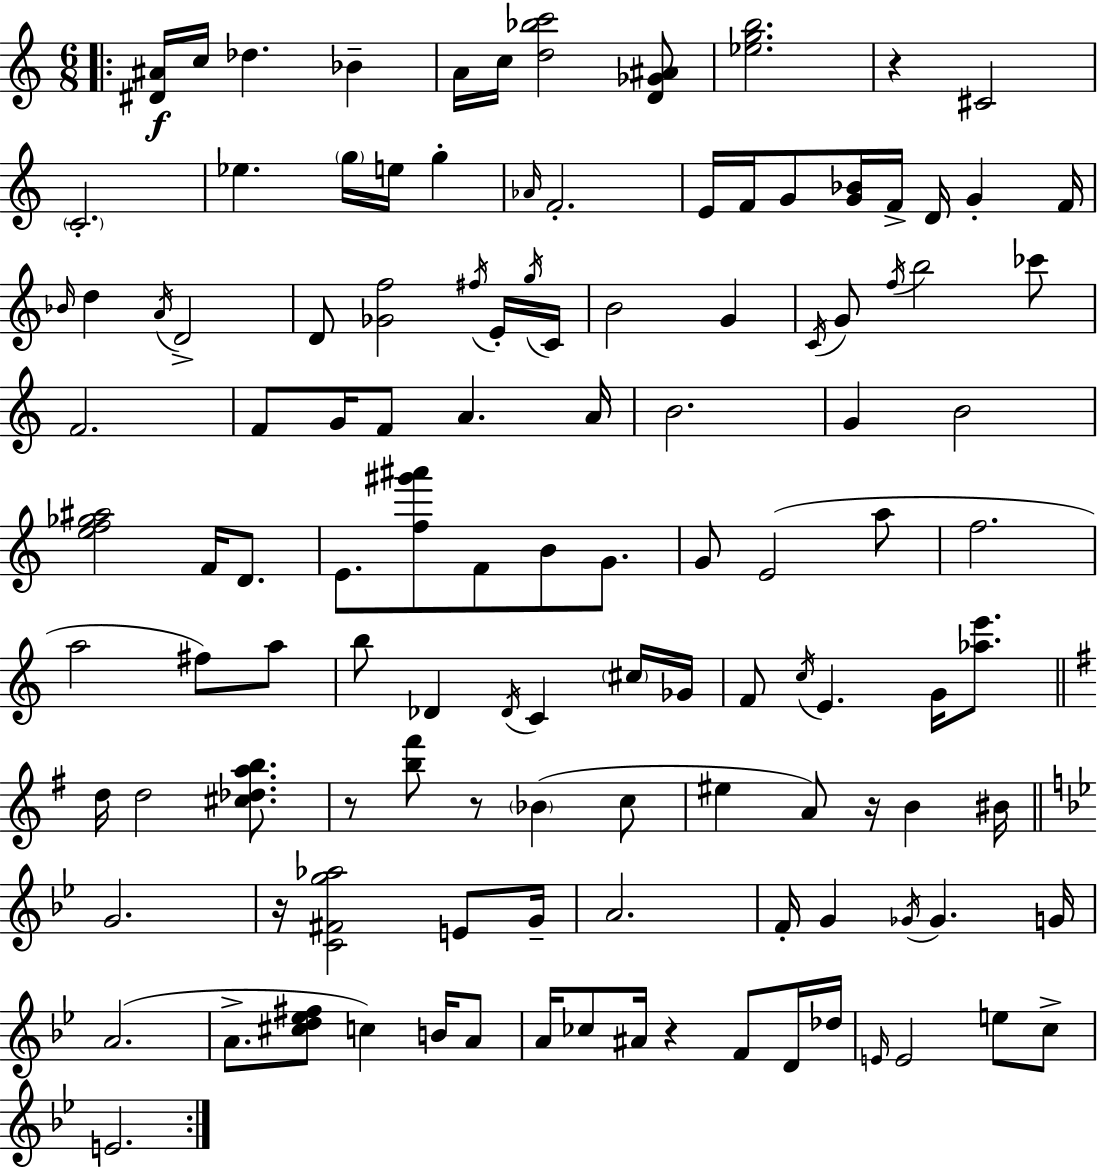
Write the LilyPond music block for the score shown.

{
  \clef treble
  \numericTimeSignature
  \time 6/8
  \key a \minor
  \repeat volta 2 { \bar ".|:" <dis' ais'>16\f c''16 des''4. bes'4-- | a'16 c''16 <d'' bes'' c'''>2 <d' ges' ais'>8 | <ees'' g'' b''>2. | r4 cis'2 | \break \parenthesize c'2.-. | ees''4. \parenthesize g''16 e''16 g''4-. | \grace { aes'16 } f'2.-. | e'16 f'16 g'8 <g' bes'>16 f'16-> d'16 g'4-. f'16 | \break \grace { bes'16 } d''4 \acciaccatura { a'16 } d'2-> | d'8 <ges' f''>2 \acciaccatura { fis''16 } e'16-. \acciaccatura { g''16 } c'16 | b'2 g'4 | \acciaccatura { c'16 } g'8 \acciaccatura { f''16 } b''2 ces'''8 | \break f'2. | f'8 g'16 f'8 a'4. a'16 | b'2. | g'4 b'2 | \break <e'' f'' ges'' ais''>2 f'16 d'8. | e'8. <f'' gis''' ais'''>8 f'8 b'8 g'8. | g'8 e'2( a''8 | f''2. | \break a''2 fis''8) a''8 | b''8 des'4 \acciaccatura { des'16 } c'4 \parenthesize cis''16 ges'16 | f'8 \acciaccatura { c''16 } e'4. g'16 <aes'' e'''>8. | \bar "||" \break \key e \minor d''16 d''2 <cis'' des'' a'' b''>8. | r8 <b'' fis'''>8 r8 \parenthesize bes'4( c''8 | eis''4 a'8) r16 b'4 bis'16 | \bar "||" \break \key g \minor g'2. | r16 <c' fis' g'' aes''>2 e'8 g'16-- | a'2. | f'16-. g'4 \acciaccatura { ges'16 } ges'4. g'16 | \break a'2.( | a'8.-> <cis'' d'' ees'' fis''>8 c''4) b'16 a'8 | a'16 ces''8 ais'16 r4 f'8 d'16 des''16 | \grace { e'16 } e'2 e''8 c''8-> | \break e'2. | }
}